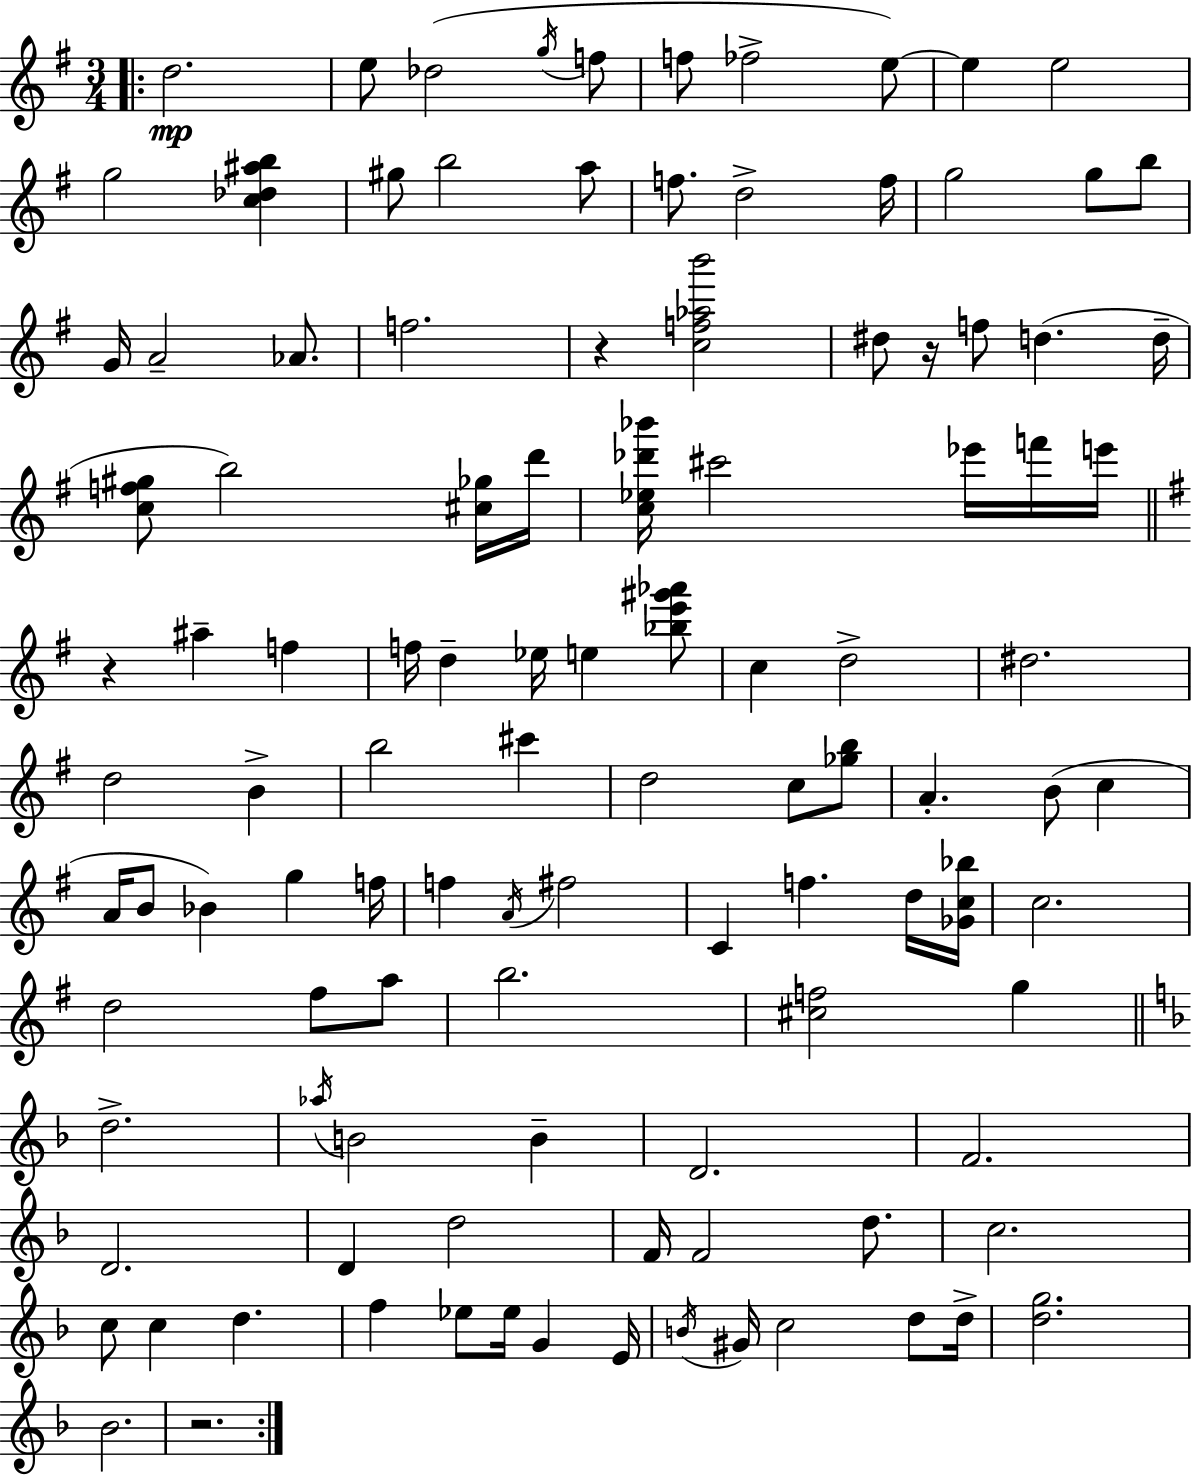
D5/h. E5/e Db5/h {G5/s} F5/e F5/e Fb5/h E5/e E5/q E5/h G5/h [C5,Db5,A#5,B5]/q G#5/e B5/h A5/e F5/e. D5/h F5/s G5/h G5/e B5/e G4/s A4/h Ab4/e. F5/h. R/q [C5,F5,Ab5,B6]/h D#5/e R/s F5/e D5/q. D5/s [C5,F5,G#5]/e B5/h [C#5,Gb5]/s D6/s [C5,Eb5,Db6,Bb6]/s C#6/h Eb6/s F6/s E6/s R/q A#5/q F5/q F5/s D5/q Eb5/s E5/q [Bb5,E6,G#6,Ab6]/e C5/q D5/h D#5/h. D5/h B4/q B5/h C#6/q D5/h C5/e [Gb5,B5]/e A4/q. B4/e C5/q A4/s B4/e Bb4/q G5/q F5/s F5/q {A4/s} F#5/h C4/q F5/q. D5/s [Gb4,C5,Bb5]/s C5/h. D5/h F#5/e A5/e B5/h. [C#5,F5]/h G5/q D5/h. {Ab5/s} B4/h B4/q D4/h. F4/h. D4/h. D4/q D5/h F4/s F4/h D5/e. C5/h. C5/e C5/q D5/q. F5/q Eb5/e Eb5/s G4/q E4/s {B4/s} G#4/s C5/h D5/e D5/s [D5,G5]/h. Bb4/h. R/h.